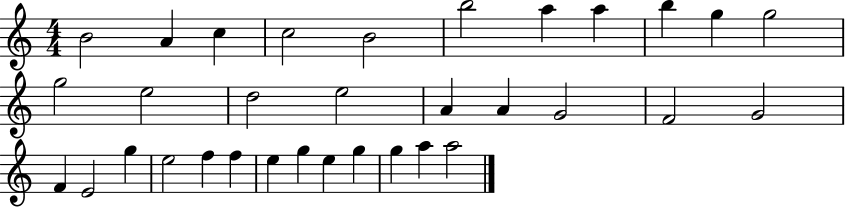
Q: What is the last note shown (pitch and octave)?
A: A5